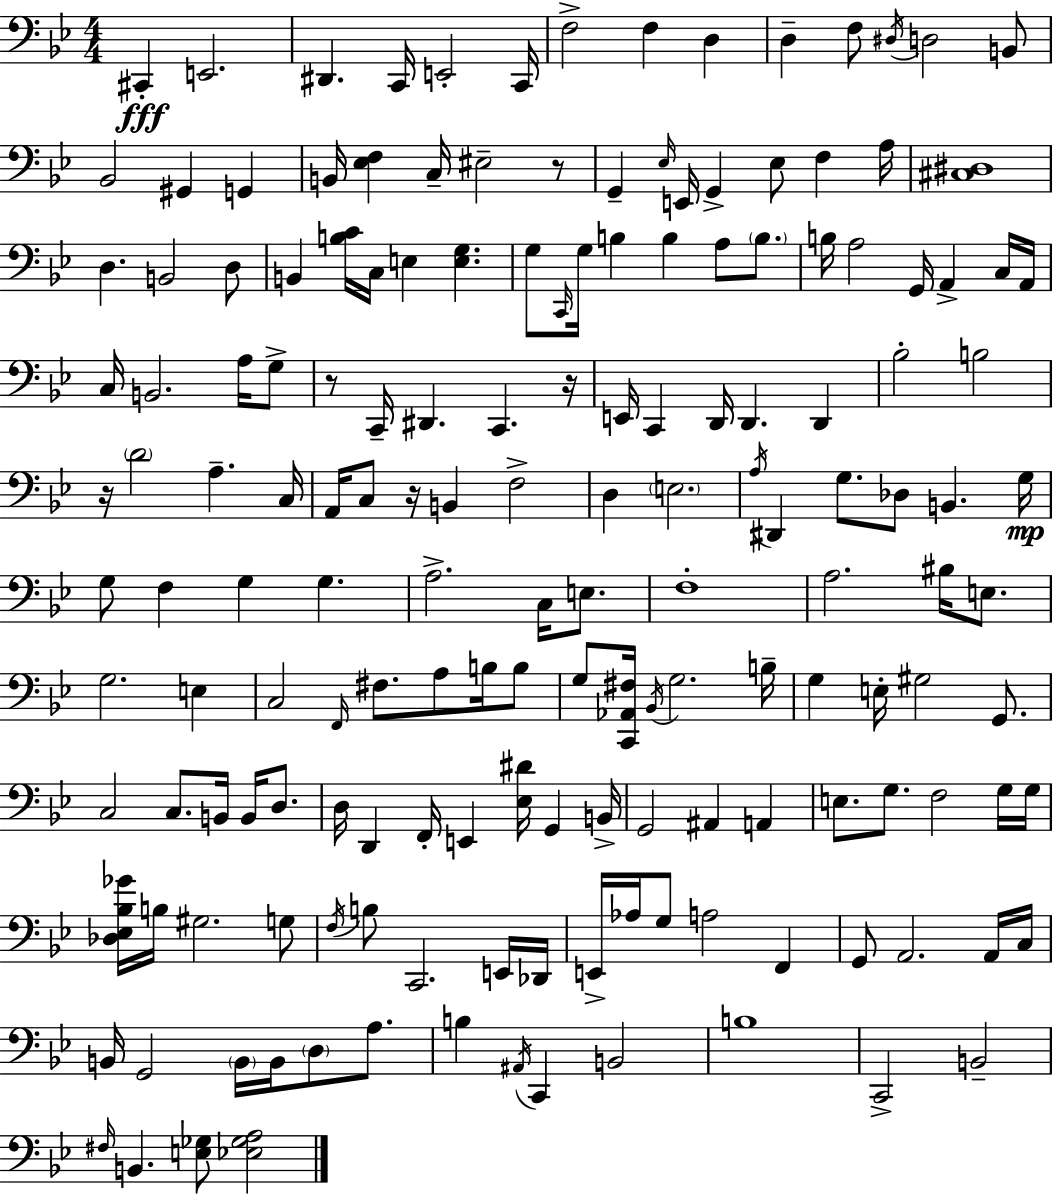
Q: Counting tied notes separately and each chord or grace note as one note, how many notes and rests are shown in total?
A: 167